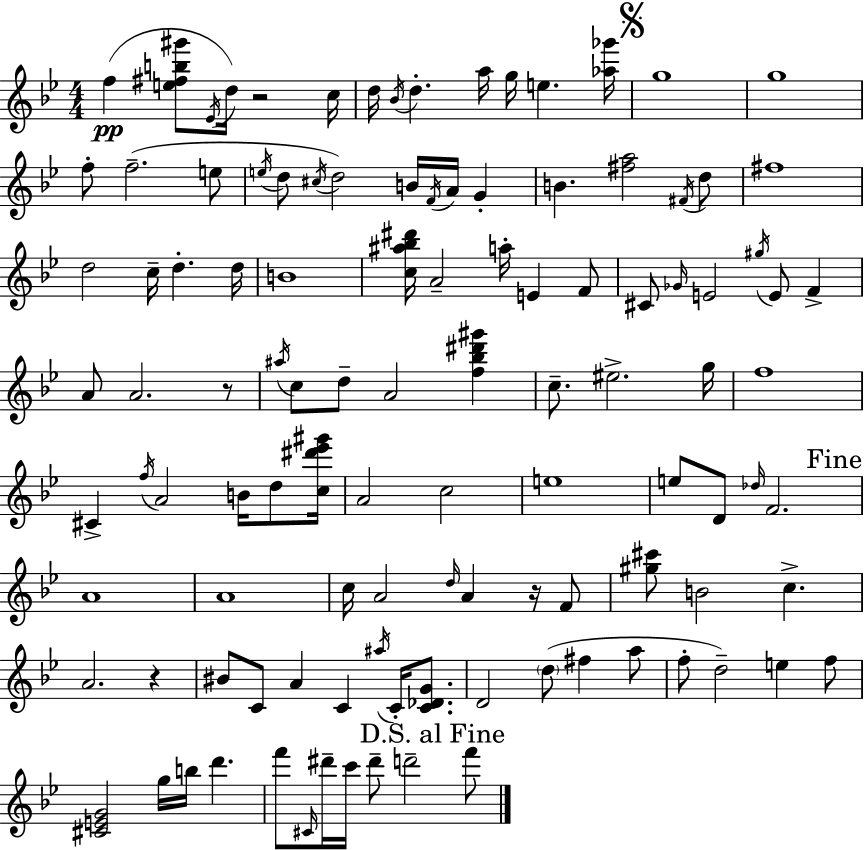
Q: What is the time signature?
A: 4/4